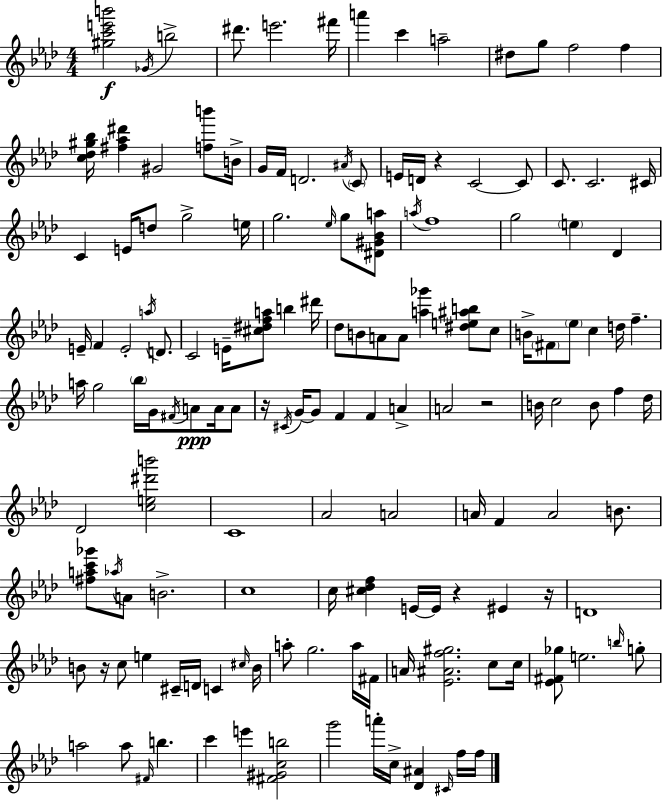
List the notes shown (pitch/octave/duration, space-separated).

[G#5,C6,E6,B6]/h {Gb4/s} B5/h D#6/e. E6/h. F#6/s A6/q C6/q A5/h D#5/e G5/e F5/h F5/q [C5,Db5,G#5,Bb5]/s [F#5,Ab5,D#6]/q G#4/h [F5,B6]/e B4/s G4/s F4/s D4/h. {A#4/s} C4/e E4/s D4/s R/q C4/h C4/e C4/e. C4/h. C#4/s C4/q E4/s D5/e G5/h E5/s G5/h. {Eb5/s} G5/e [D#4,G#4,Bb4,A5]/e {A5/s} F5/w G5/h E5/q Db4/q E4/s F4/q E4/h {A5/s} D4/e. C4/h E4/s [C#5,D#5,F5,A5]/e B5/q D#6/s Db5/e B4/e A4/e A4/e [A5,Gb6]/q [D#5,E5,A#5,B5]/e C5/e B4/s F#4/e Eb5/e C5/q D5/s F5/q. A5/s G5/h Bb5/s G4/s {F#4/s} A4/e A4/s A4/e R/s {C#4/s} G4/s G4/e F4/q F4/q A4/q A4/h R/h B4/s C5/h B4/e F5/q Db5/s Db4/h [C5,E5,D#6,B6]/h C4/w Ab4/h A4/h A4/s F4/q A4/h B4/e. [F#5,A5,C6,Gb6]/e {Ab5/s} A4/e B4/h. C5/w C5/s [C#5,Db5,F5]/q E4/s E4/s R/q E#4/q R/s D4/w B4/e R/s C5/e E5/q C#4/s D4/s C4/q {C#5/s} B4/s A5/e G5/h. A5/s F#4/s A4/s [Eb4,A#4,F5,G#5]/h. C5/e C5/s [Eb4,F#4,Gb5]/e E5/h. {B5/s} G5/e A5/h A5/e {F#4/s} B5/q. C6/q E6/q [F#4,G#4,C5,B5]/h G6/h A6/s C5/s [Db4,A#4]/q {C#4/s} F5/s F5/s